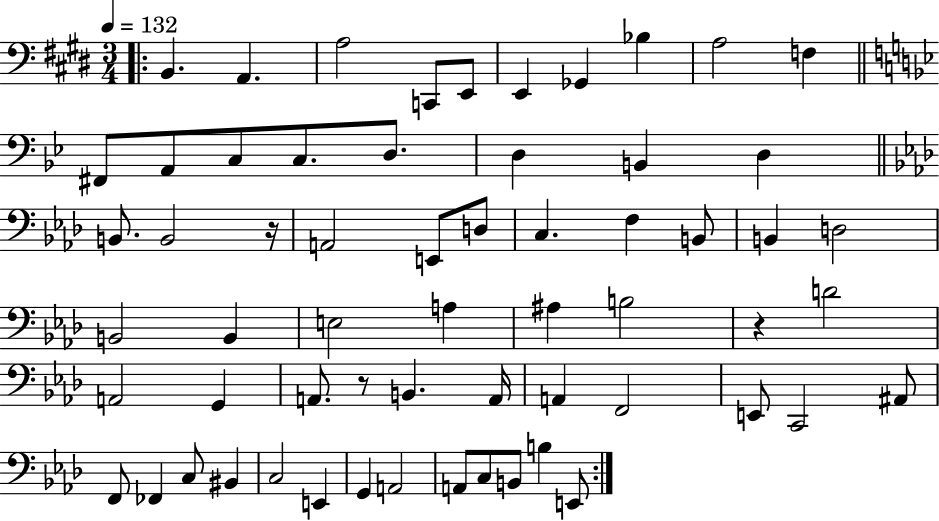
X:1
T:
M:3/4
L:1/8
Q:1/4=132
K:E clef=bass
|: B,,3 A,,3 | A,4 =C,, E,, | E,,2 _G,,2 _B,2 | A,4 =F,2 ||
K:Bb clef=bass
^F,, A,, C, C,3/2 D,3/2 | D,2 =B,,2 D,2 ||
K:Fm clef=bass
=B,,3/2 =B,,4 z/2 | =A,,4 =E,, =D, | C,3 F,2 =B,, | =B,,2 =D,4 |
=B,,4 =B,,2 | =E,4 =A,2 | ^A,2 =B,4 | z2 =D4 |
=A,,4 G,,2 | =A,,3/2 z =B,,3 =A,,/2 | =A,,2 F,,4 | =E,, C,,4 ^A,, |
F,, _F,,2 C, ^B,,2 | C,4 =E,,2 | G,,2 =A,,4 | =A,, C, =B,, =B,2 =E,, :|